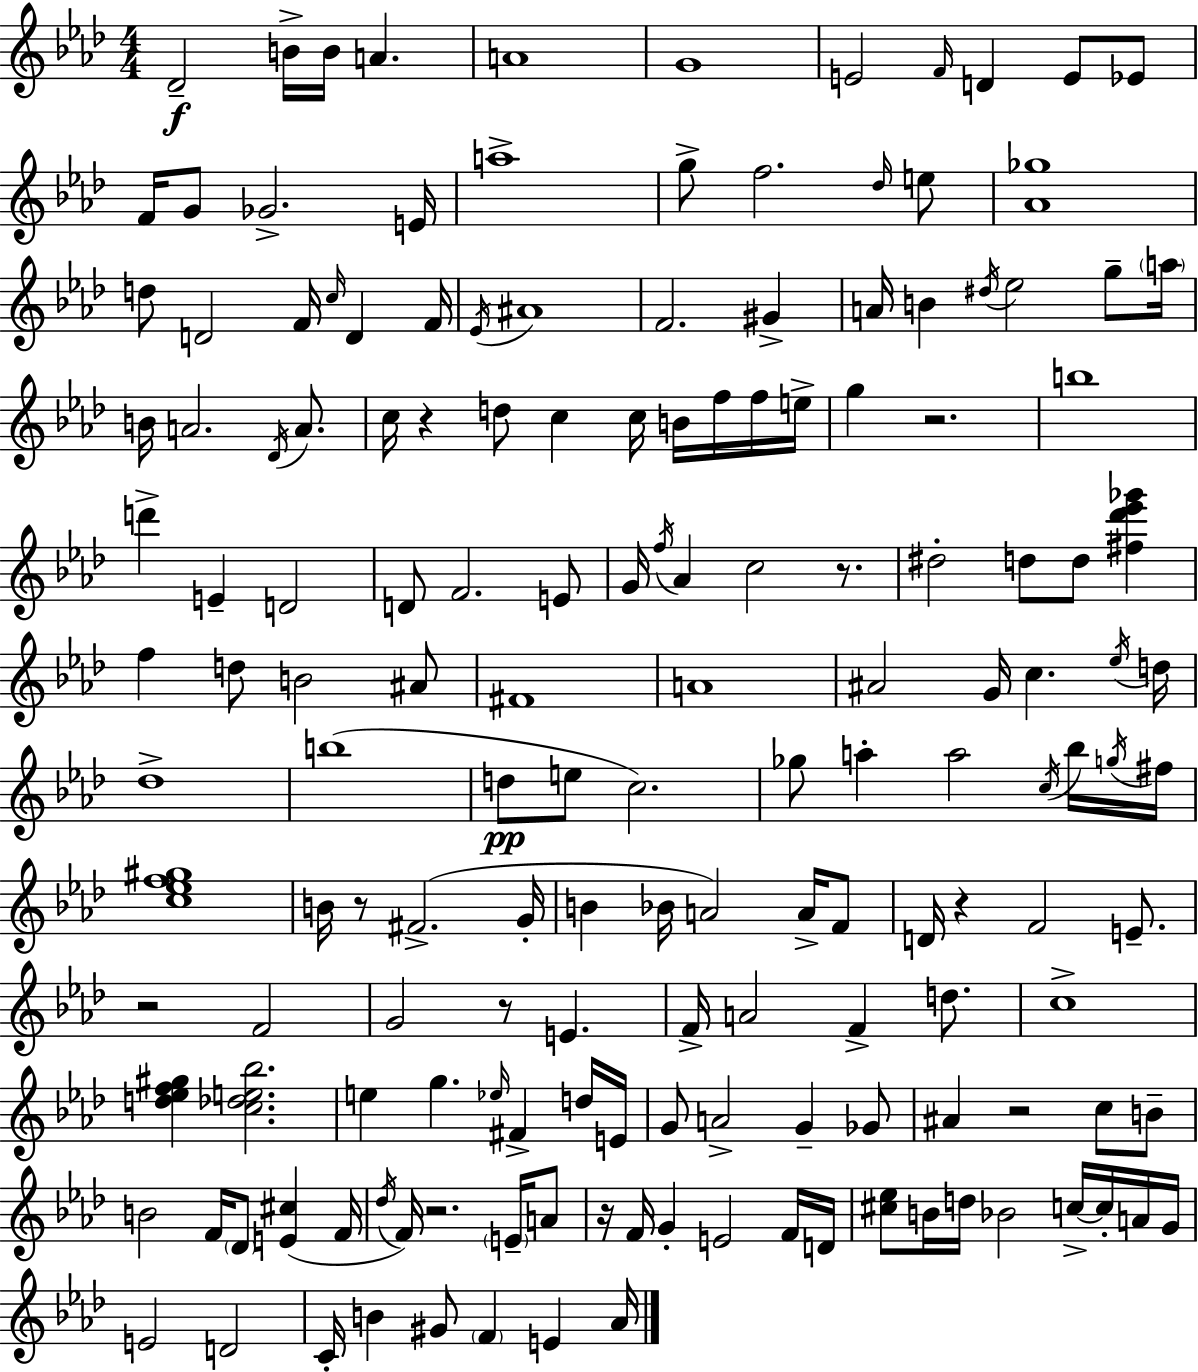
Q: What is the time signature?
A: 4/4